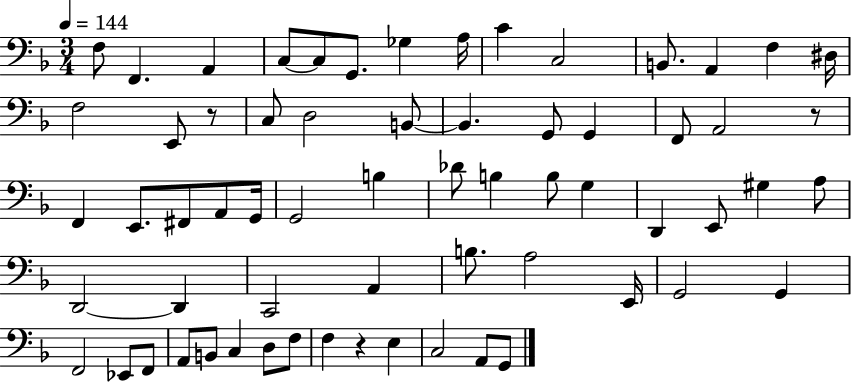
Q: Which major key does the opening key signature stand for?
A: F major